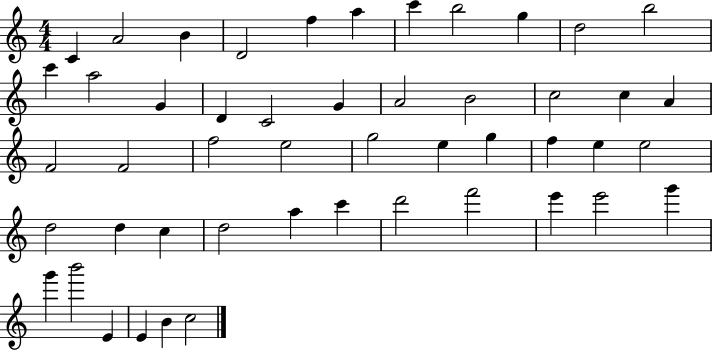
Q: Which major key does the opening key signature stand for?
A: C major